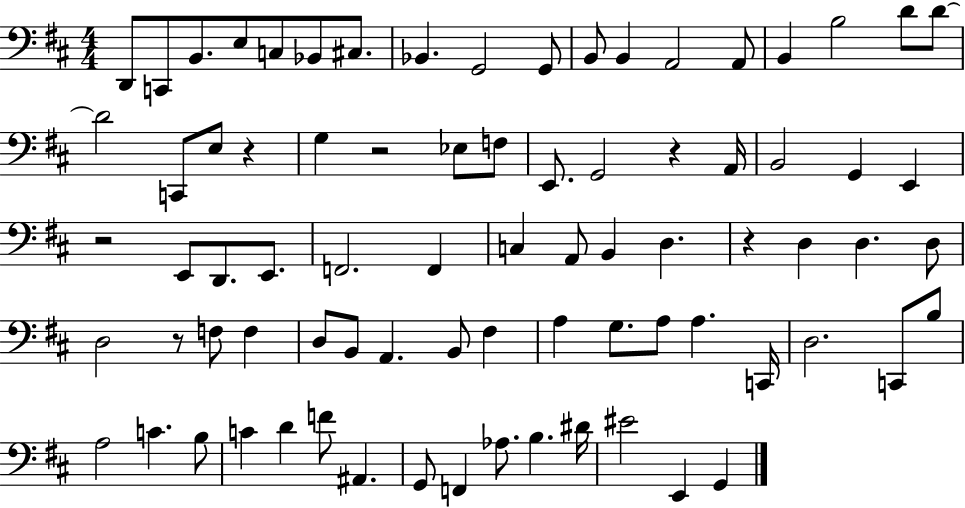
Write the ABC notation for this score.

X:1
T:
M:4/4
L:1/8
K:D clef=bass
D,, =C,, B,,3/2 E, =C, _B,, ^C,3/2 | _B,,3 G,,4 G,, | B,, B,,2 A,,4 A,, | B,,2 B,4 D D- |
D4 =C,, E, z2 | G,2 z4 _E, =F, | E,,3/2 G,,4 z2 A,,/2 | B,,4 G,,2 E,,2 |
z4 E,, D,,3/2 E,,3/2 | =F,,6 =F,,2 | =C,2 A,, B,,2 D,3 | z2 D,2 D,3 D, |
D,4 z =F, =F,2 | D, B,, A,,3 B,, F,2 | A,2 G,3/2 A, A,3 =C,,/2 | D,6 =C,, B, |
A,4 =C3 B, | =C2 D2 =F ^A,,3 | G,, =F,,2 _A,3/2 B,3 ^D/2 | ^E4 =E,,2 G,,2 |]